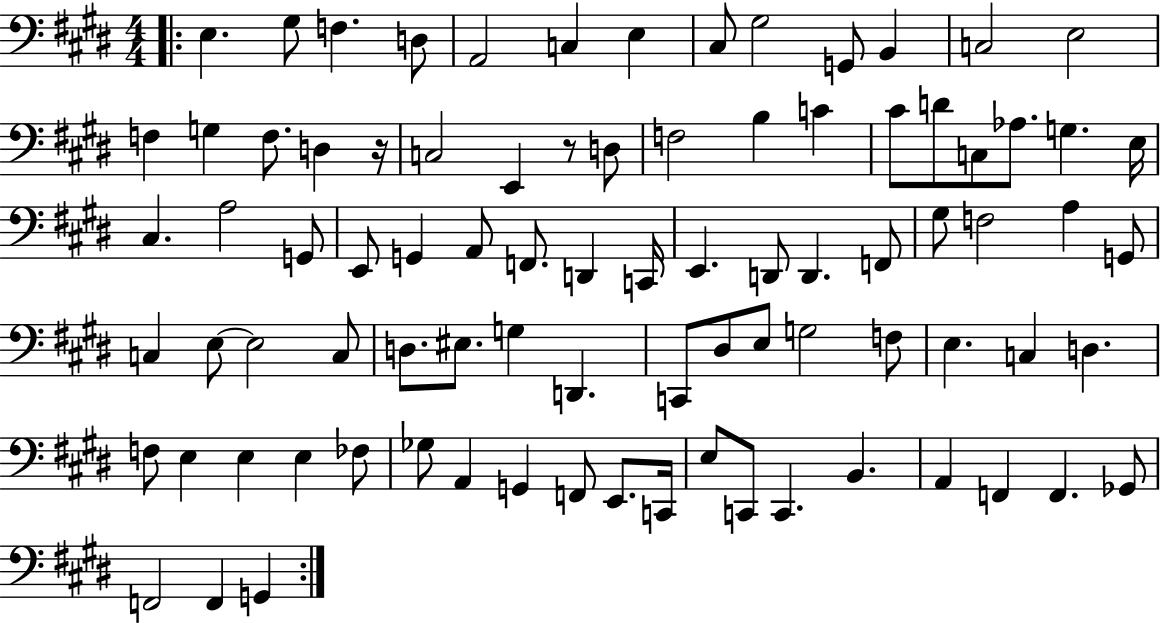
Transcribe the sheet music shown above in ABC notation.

X:1
T:
M:4/4
L:1/8
K:E clef=bass
|: E,3 G, =F,3 =D, | A,,4 =C,2 E,2 | C, G,4 =G,, B,,2 | =C,4 E,4 |
=F,2 =G,2 =F,3/2 =D,2 z/2 | =C,4 E,,2 z =D, | =F,4 B,2 =C2 | C =D =C, _A,3/2 =G,3 E,/2 |
C,3 A,4 =G,, | E,, =G,,2 A,, =F,,3/2 =D,,2 =C,,/2 | E,,3 =D,, =D,,3 =F,, | G, =F,4 A,2 =G,, |
=C,2 E,- E,4 =C, | =D,3/2 ^E,3/2 =G,2 =D,,3 | =C,, D, E, =G,4 =F, | E,3 =C,2 =D,3 |
=F, E,2 E,2 E,2 _F, | _G, A,,2 =G,,2 =F,, E,,3/2 =C,,/2 | E, =C,, =C,,3 B,,3 | A,,2 =F,,2 =F,,3 _G,, |
=F,,4 =F,,2 =G,,2 :|